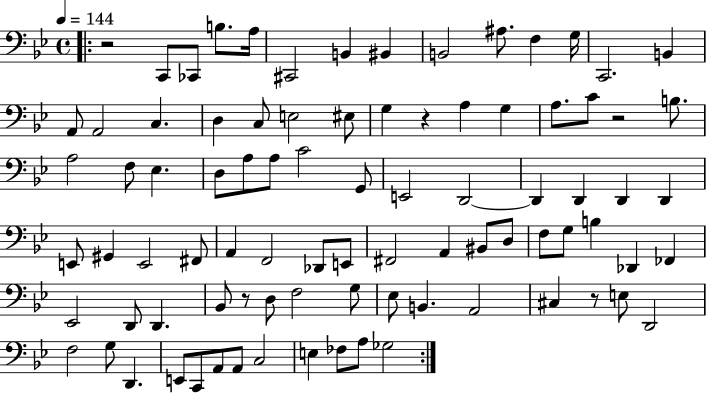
X:1
T:
M:C
L:1/8
Q:1/4=144
K:Bb clef=bass
|: z4 C,, _C,, =B,3/2 A,/2 | ^C,,4 =B,,2 ^B,,2 | =B,,4 ^A,3/2 F,2 G,/2 | C,,6 =B,,2 |
A,, A,,4 C,3 | D,2 C, =E,4 ^E, | G,2 z2 A,2 G,2 | A,3/2 C z4 =B,3/2 |
A,4 F, E,3 | D, A, A, C4 G,, | =E,,4 D,,4- | D,,2 D,,2 D,,2 D,,2 |
=E,, ^G,,2 =E,,4 ^F,, | A,,2 F,,4 _D,, =E,, | ^F,,4 A,,2 ^B,, D, | F, G, =B,2 _D,,2 _F,,2 |
E,,4 D,, D,,3 | B,, z D, F,4 G, | E, =B,,3 A,,4 | ^C,2 z =E, D,,4 |
F,4 G, D,,3 | =E,, C,, A,, A,, C,4 | =E,2 _F, A, _G,4 :|